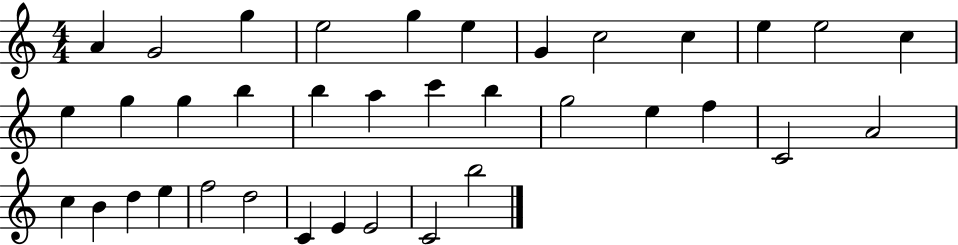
{
  \clef treble
  \numericTimeSignature
  \time 4/4
  \key c \major
  a'4 g'2 g''4 | e''2 g''4 e''4 | g'4 c''2 c''4 | e''4 e''2 c''4 | \break e''4 g''4 g''4 b''4 | b''4 a''4 c'''4 b''4 | g''2 e''4 f''4 | c'2 a'2 | \break c''4 b'4 d''4 e''4 | f''2 d''2 | c'4 e'4 e'2 | c'2 b''2 | \break \bar "|."
}